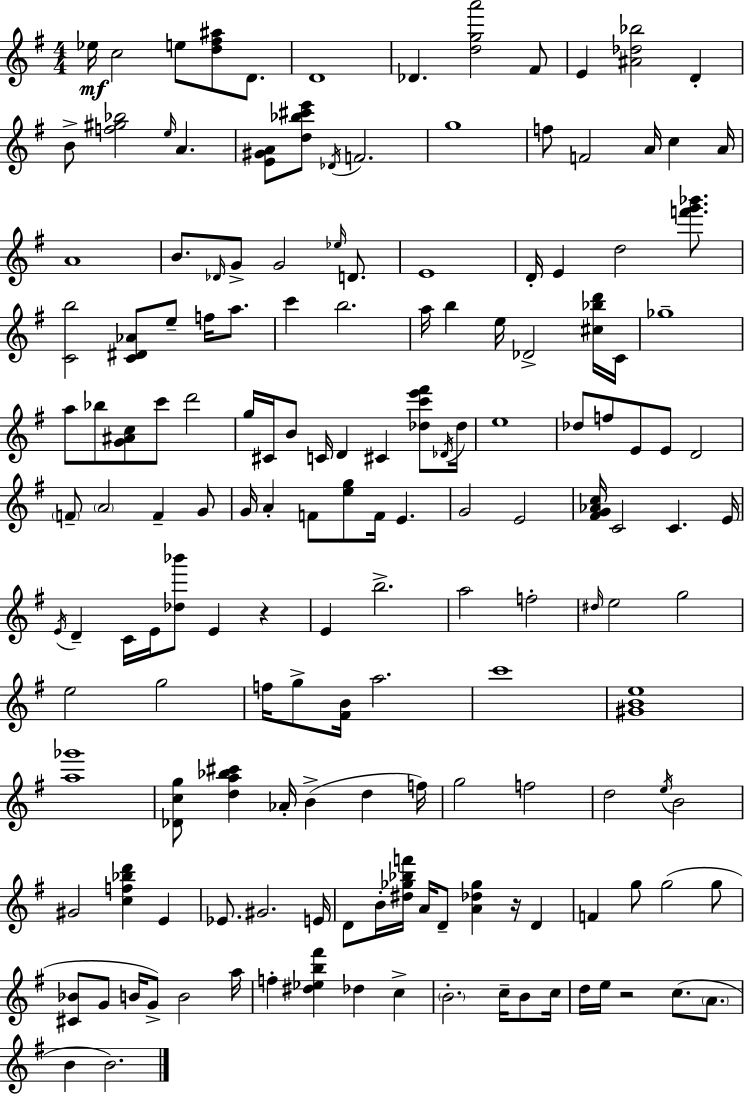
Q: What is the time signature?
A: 4/4